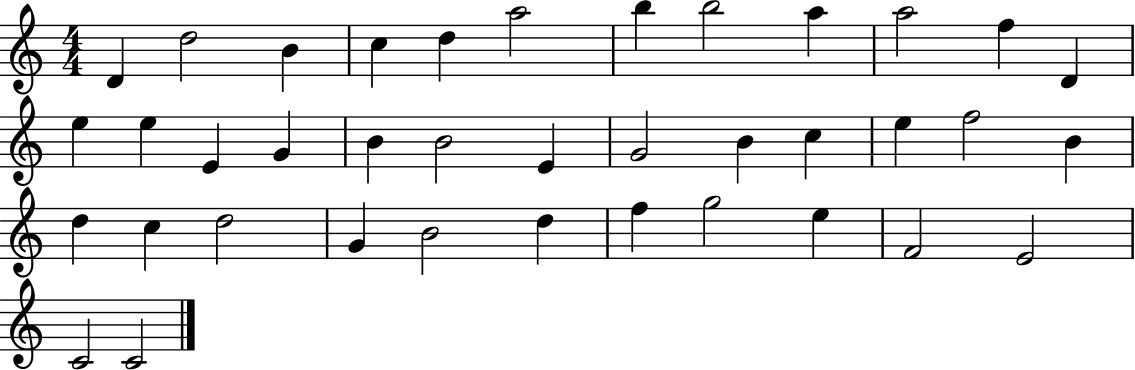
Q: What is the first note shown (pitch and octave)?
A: D4